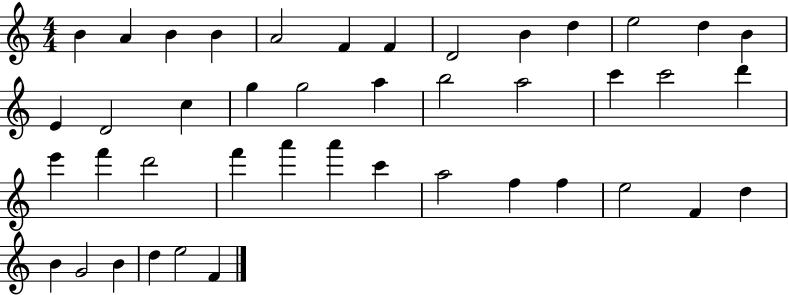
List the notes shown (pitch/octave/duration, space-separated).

B4/q A4/q B4/q B4/q A4/h F4/q F4/q D4/h B4/q D5/q E5/h D5/q B4/q E4/q D4/h C5/q G5/q G5/h A5/q B5/h A5/h C6/q C6/h D6/q E6/q F6/q D6/h F6/q A6/q A6/q C6/q A5/h F5/q F5/q E5/h F4/q D5/q B4/q G4/h B4/q D5/q E5/h F4/q